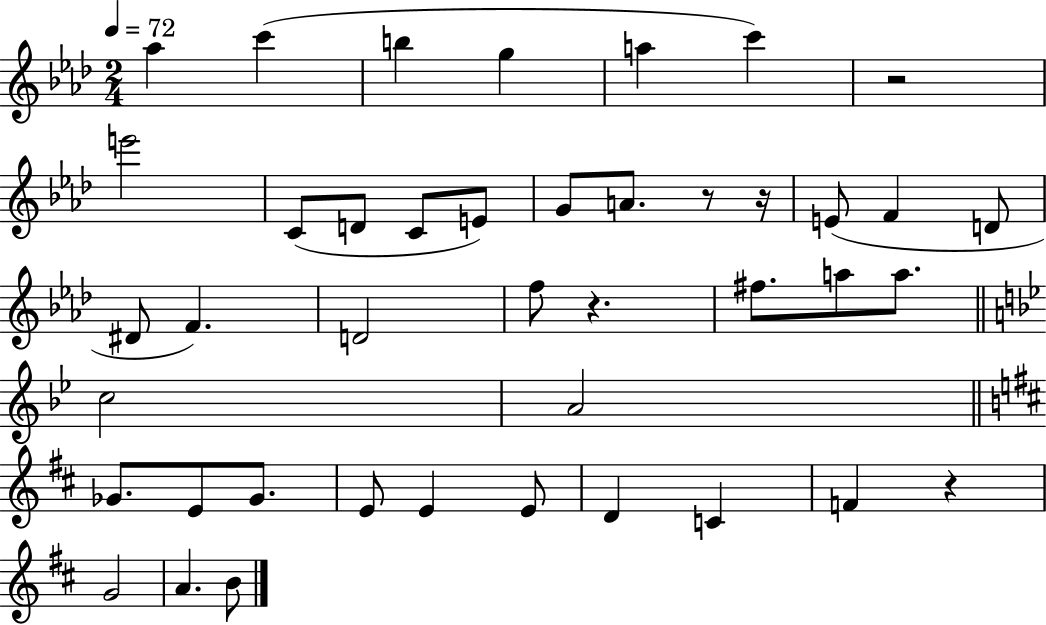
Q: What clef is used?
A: treble